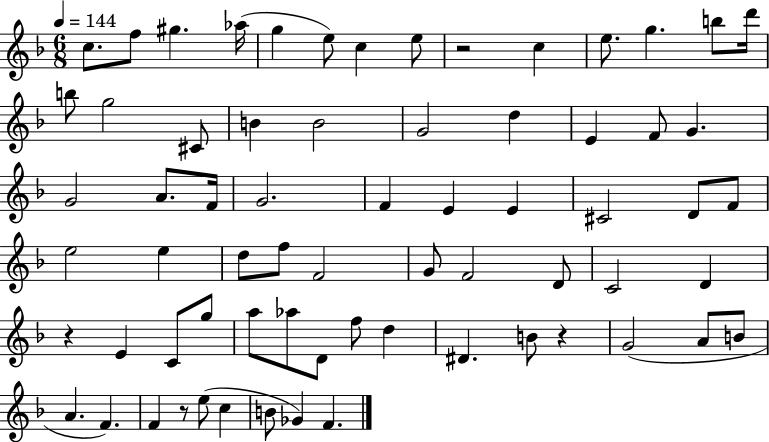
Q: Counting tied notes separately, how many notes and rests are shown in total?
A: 68